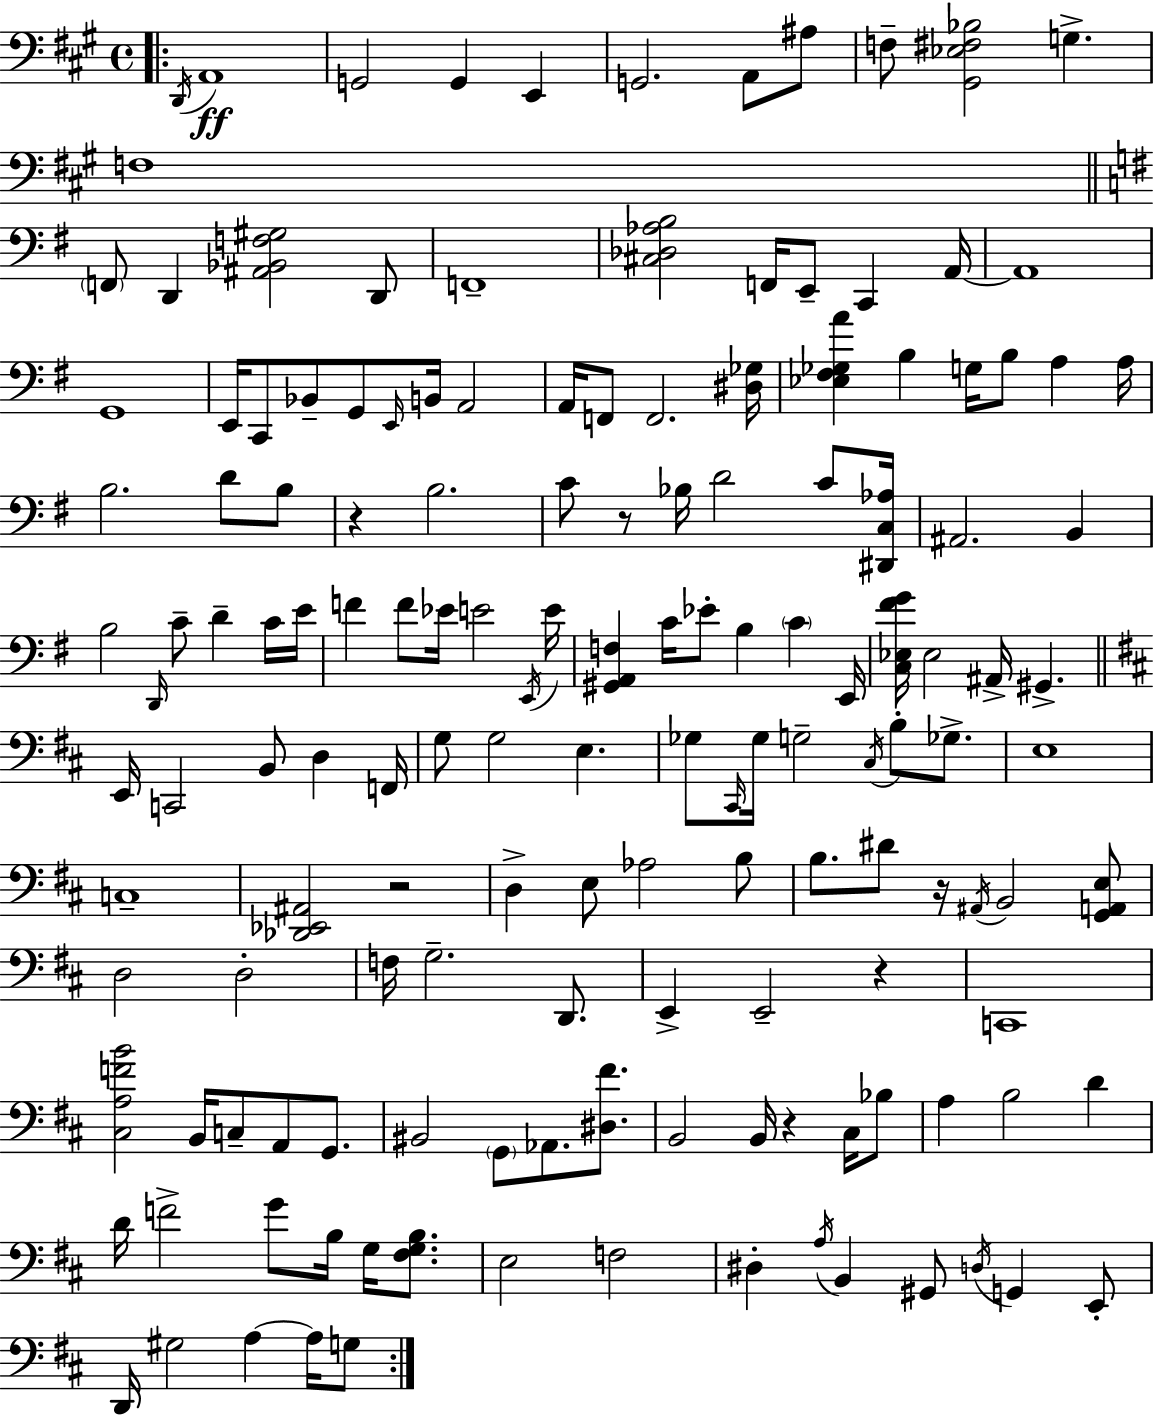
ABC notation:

X:1
T:
M:C
L:1/8
K:A clef=bass
|: {/D,,/2} !ff!A,,8 | =G,,4 =G,,2 E,,2 | =G,,6 A,, ^A, | !tenuto!=F, [G,,_E,^F,_B,]4 !accent!=G,3 |
=F,8 ||
K:Em clef=bass
=F,, D,,2 [^A,,_B,,=F,^G,]4 D,, | !tenuto!=F,,8 | [^C,_D,_A,B,]4 =F,,/2 !tenuto!E,, =C,,2 =A,,/2- | A,,8 |
G,,8 | E,,/2 C,, !tenuto!_B,, G,, {E,,/2} =B,,/2 A,,4 | A,,/2 =F,, =F,,6 [^D,_G,]/2 | [_E,F,_G,A]2 B,2 =G,/2 B, A,2 A,/2 |
B,6 D B, | z2 B,6 | C z _B,/2 D4 C [^D,,C,_A,]/2 | ^A,,6 B,,2 |
B,4 {D,,/2} !tenuto!C !tenuto!D2 C/2 E/2 | =F2 =F _E/2 =E4 {/=E,,/2} =E/2 | [^G,,A,,=F,]2 C/2 ._E B,2 C2 =E,,/2 | [C,_E,FG]/2 _E,4 !accent!^A,,/2 !accent!^G,,3 ||
K:Bm clef=bass
E,,/2 =C,,4 B,, D,2 =F,,/2 | G, G,4 E,3 | _G, {C,,/2} _G,/2 !tenuto!=G,4 {/C,/2} .B, !accent!_G,3/2 | E,8 |
!tenuto!=C,8 | [_D,,_E,,^A,,]4 z4 | !accent!D,2 E, _A,4 B, | B,3/2 ^D z/2 {/^A,,/2} B,,4 [G,,=A,,E,] |
D,4 .D,4 | =F,/2 !tenuto!G,6 D,,3/2 | !accent!E,,2 !tenuto!E,,4 z2 | =C,,8 |
[C,A,=FB]4 B,,/2 !tenuto!=C, A,, G,,3/2 | ^B,,4 G,, _A,,3/2 [^D,F]3/2 | B,,4 B,,/2 z2 C,/2 _B, | A,2 B,4 D2 |
D/2 !accent!=F4 G B,/2 G,/2 [^F,G,B,]3/2 | E,4 =F,4 | .^D,2 {/A,/2} B,,2 ^G,, {/=D,/2} =G,,2 .E,, | D,,/2 ^G,4 A,2- A,/2 =G, :|